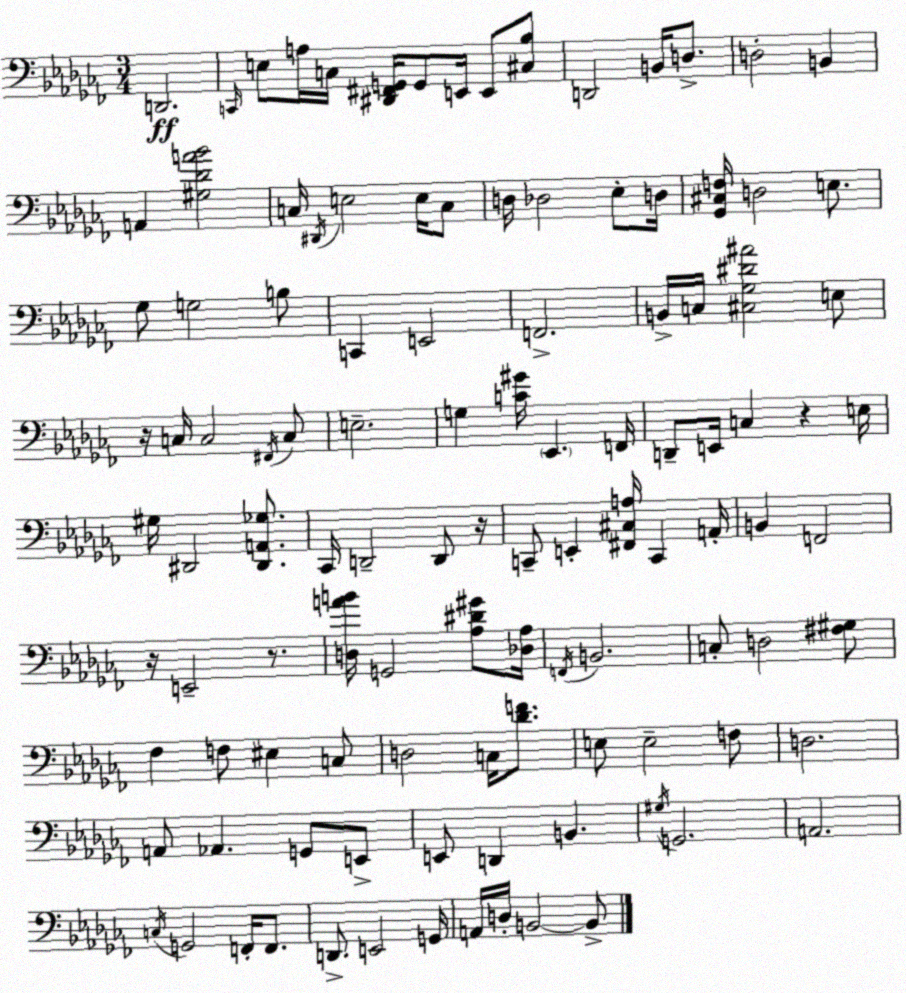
X:1
T:
M:3/4
L:1/8
K:Abm clef=bass
!ff!=D,,6 | {=C,,/2} =E, =A,/2 =C,/2 [^D,,^F,,=G,,]/2 =G,, =E,,/2 =E,, [^C,B,] | =D,,4 =B,,/2 !accent!=D,3/2 | .=D,4 =B,,2 |
=A,,2 [^G,D=AB]4 | =C,/2 {/^D,,/2} =E,4 =E,/2 =C, | =D,/2 _D,4 .E, =D,/2 | [G,,^C,=F,]/2 =D,4 =E,3/2 |
G, =G,4 =B, | =C,,2 =E,,4 | !accent!=F,,6 | !accent!=B,,/2 =C,/2 [^C,G,^D^A]4 =E, |
z/2 =C,/2 =C,4 {/^F,,/2} =C, | !tenuto!=E,6 | =G,2 [=C^G]/2 E,,3 =F,,/2 | !tenuto!=D,, =E,,/2 =C,2 z2 =E,/2 |
^G,/2 ^D,,4 [^D,,=A,,_G,]3/2 | C,,/2 !tenuto!=D,,4 =D,, z/2 | !tenuto!=C,, .=E,,2 [^F,,^C,=A,]/2 =C,,2 .=A,,/2 | =B,,2 =F,,4 |
z/2 !tenuto!=E,,4 z3/2 | [=D,=A=B]/2 =G,,4 [_A,^D^G] [_D,_A,]/2 | {/=F,,/2} =B,,6 | .=C, =D,4 [^F,^G,] |
F,2 =F, ^E,2 =C, | =D,4 =C,/2 [_D=F]3/2 | =E, !tenuto!=E,4 =F, | =D,6 |
=A,, _A,,3 =G,, !accent!=E,, | =E,, =D,,2 =B,,3 | {/^G,/2} =G,,6 | =A,,6 |
{/=C,/2} =G,,4 .=F,,/2 =F,,3/2 | !accent!=D,,3/2 =E,,4 =G,,/2 | =A,,/2 .=D,/2 =B,,4- !accent!=B,, |]